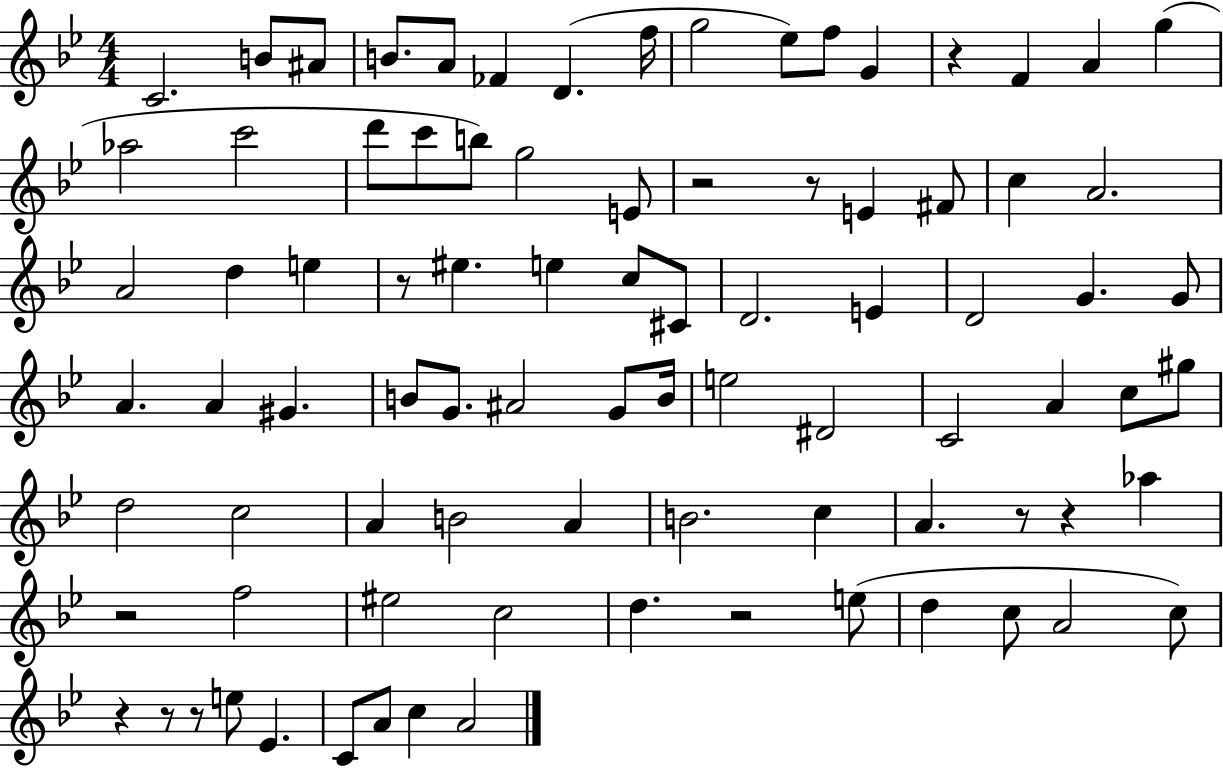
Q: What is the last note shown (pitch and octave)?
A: A4